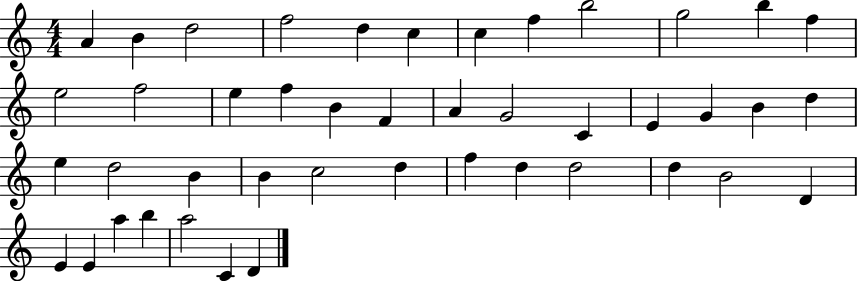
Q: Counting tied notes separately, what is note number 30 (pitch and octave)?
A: C5